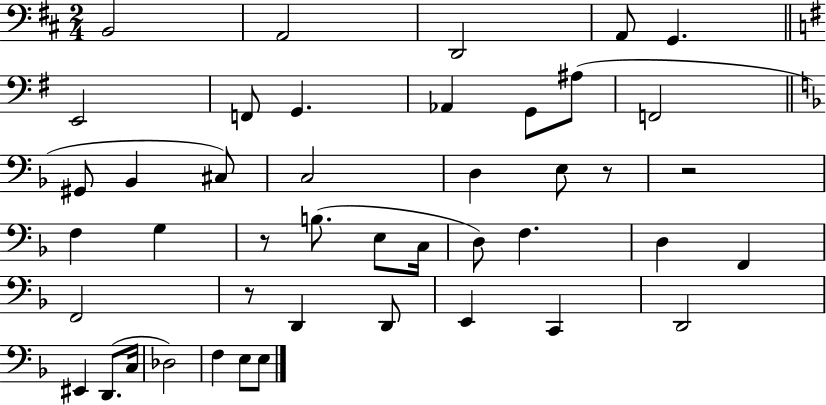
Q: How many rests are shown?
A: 4